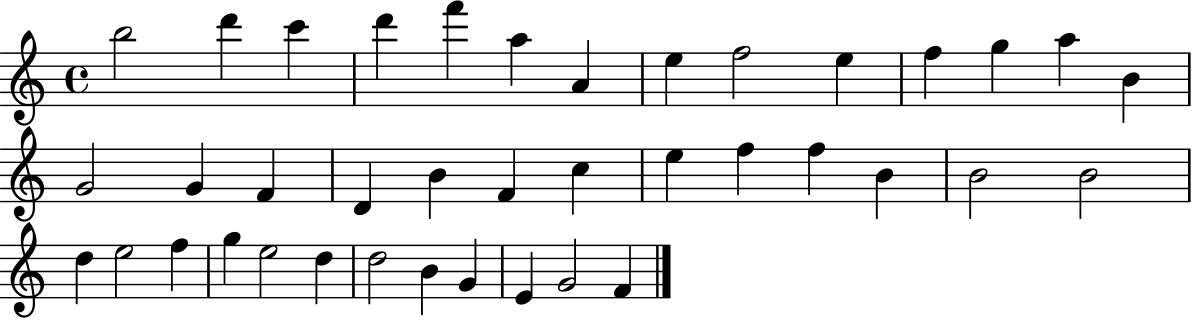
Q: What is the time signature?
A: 4/4